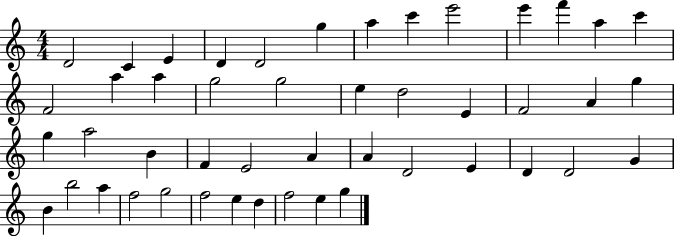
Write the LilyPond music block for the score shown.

{
  \clef treble
  \numericTimeSignature
  \time 4/4
  \key c \major
  d'2 c'4 e'4 | d'4 d'2 g''4 | a''4 c'''4 e'''2 | e'''4 f'''4 a''4 c'''4 | \break f'2 a''4 a''4 | g''2 g''2 | e''4 d''2 e'4 | f'2 a'4 g''4 | \break g''4 a''2 b'4 | f'4 e'2 a'4 | a'4 d'2 e'4 | d'4 d'2 g'4 | \break b'4 b''2 a''4 | f''2 g''2 | f''2 e''4 d''4 | f''2 e''4 g''4 | \break \bar "|."
}